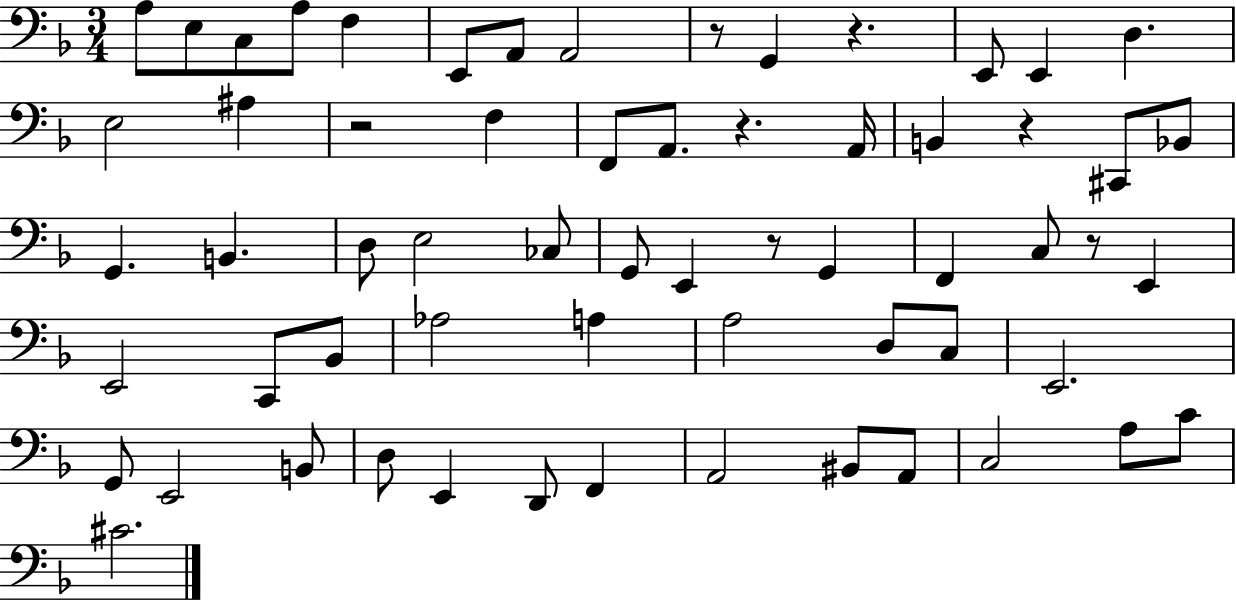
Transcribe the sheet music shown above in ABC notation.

X:1
T:
M:3/4
L:1/8
K:F clef=bass
A, E, C, A, F,2 | E,, A,, A,,4 | z G,,2 z3 | E,, E,,2 D,3 |
E,4 ^A,2 | z4 F,2 | F,, A,,3/2 z3 A,,/2 | =B,,2 z2 ^C,, _B,, |
G,,3 =B,,3 | D, E,4 _C, | G,, E,,2 z G,,2 | F,,2 C, z E,,2 |
E,,4 C,, B,, | _A,4 =A,2 | A,4 D, C, | E,,6 |
G,, E,,4 =B,, | D, E,,2 D,, F,,2 | A,,4 ^B,, A,, | C,4 A, C |
^C6 |]